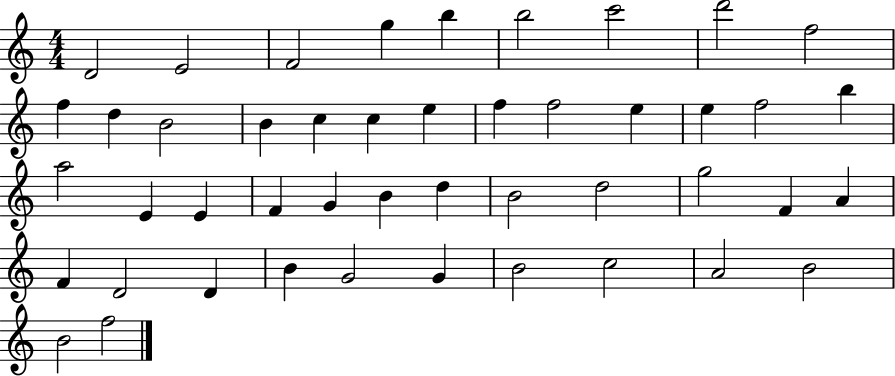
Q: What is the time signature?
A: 4/4